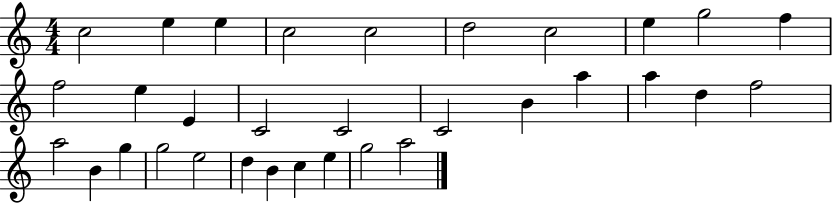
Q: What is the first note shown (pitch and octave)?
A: C5